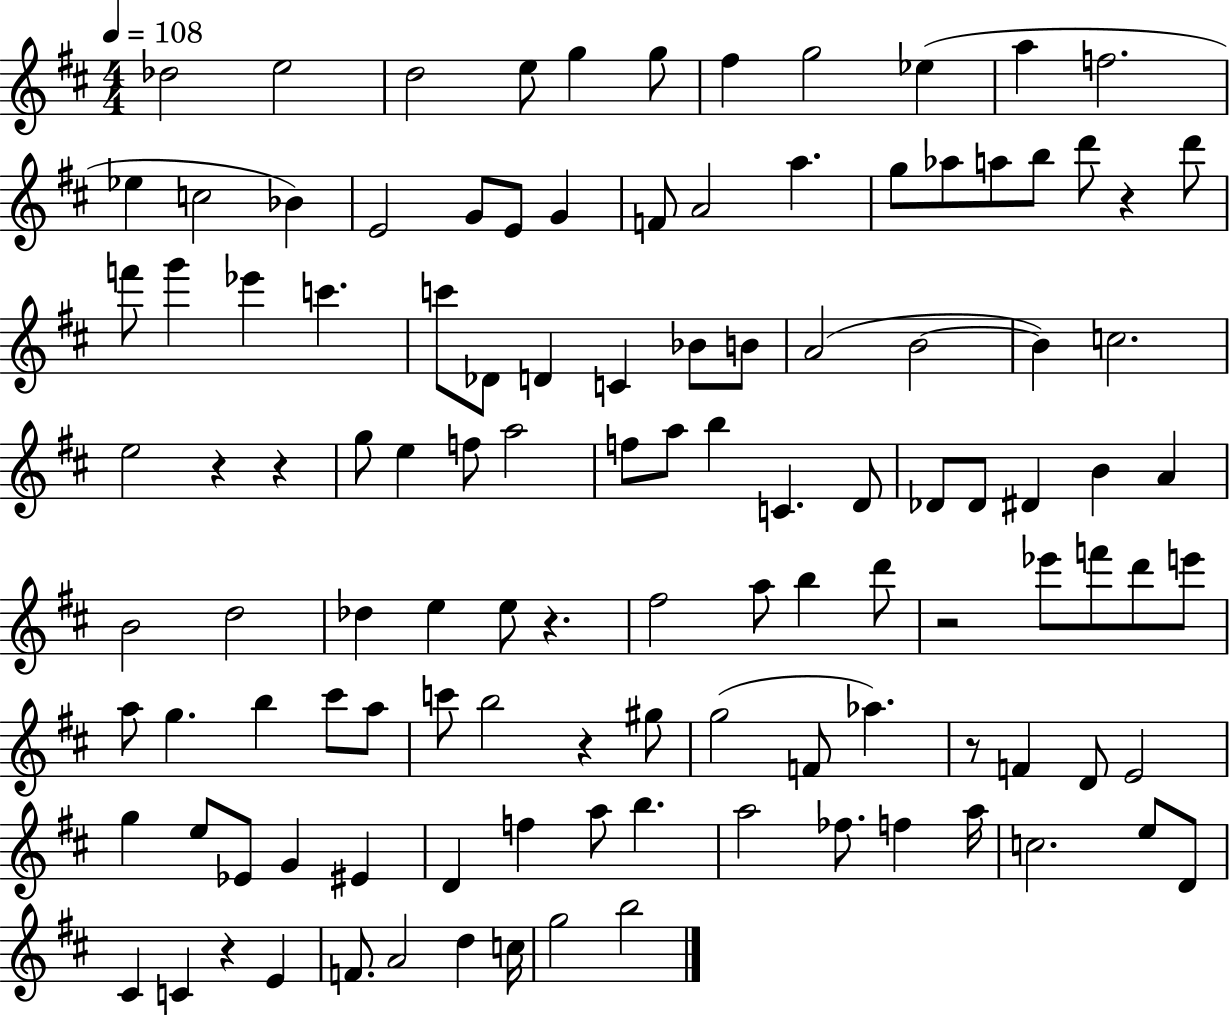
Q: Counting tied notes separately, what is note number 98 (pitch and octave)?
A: E5